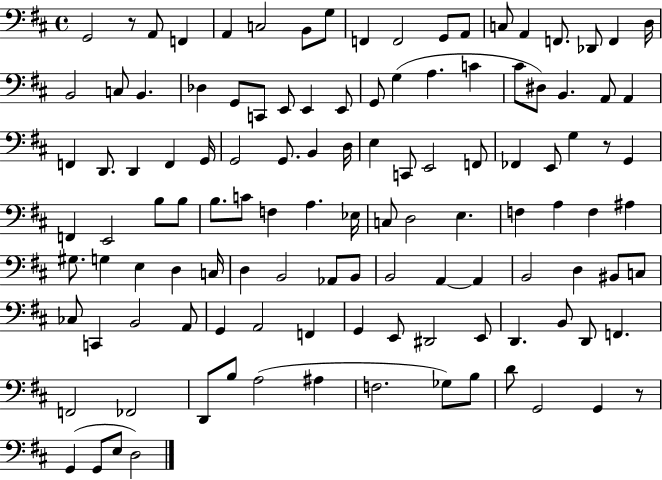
G2/h R/e A2/e F2/q A2/q C3/h B2/e G3/e F2/q F2/h G2/e A2/e C3/e A2/q F2/e. Db2/e F2/q D3/s B2/h C3/e B2/q. Db3/q G2/e C2/e E2/e E2/q E2/e G2/e G3/q A3/q. C4/q C#4/e D#3/e B2/q. A2/e A2/q F2/q D2/e. D2/q F2/q G2/s G2/h G2/e. B2/q D3/s E3/q C2/e E2/h F2/e Fb2/q E2/e G3/q R/e G2/q F2/q E2/h B3/e B3/e B3/e. C4/e F3/q A3/q. Eb3/s C3/e D3/h E3/q. F3/q A3/q F3/q A#3/q G#3/e. G3/q E3/q D3/q C3/s D3/q B2/h Ab2/e B2/e B2/h A2/q A2/q B2/h D3/q B#2/e C3/e Cb3/e C2/q B2/h A2/e G2/q A2/h F2/q G2/q E2/e D#2/h E2/e D2/q. B2/e D2/e F2/q. F2/h Fb2/h D2/e B3/e A3/h A#3/q F3/h. Gb3/e B3/e D4/e G2/h G2/q R/e G2/q G2/e E3/e D3/h